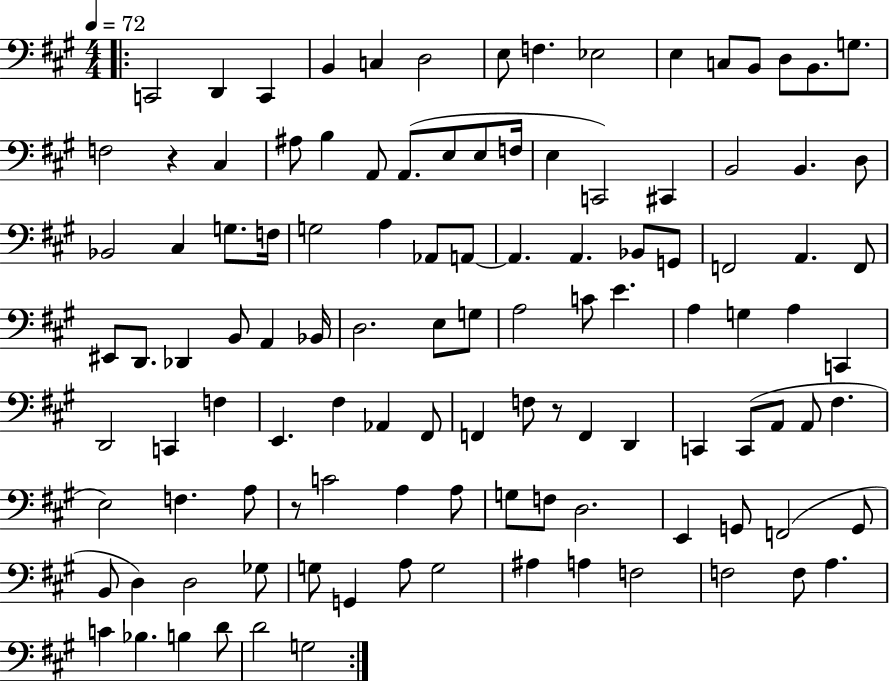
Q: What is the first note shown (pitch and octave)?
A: C2